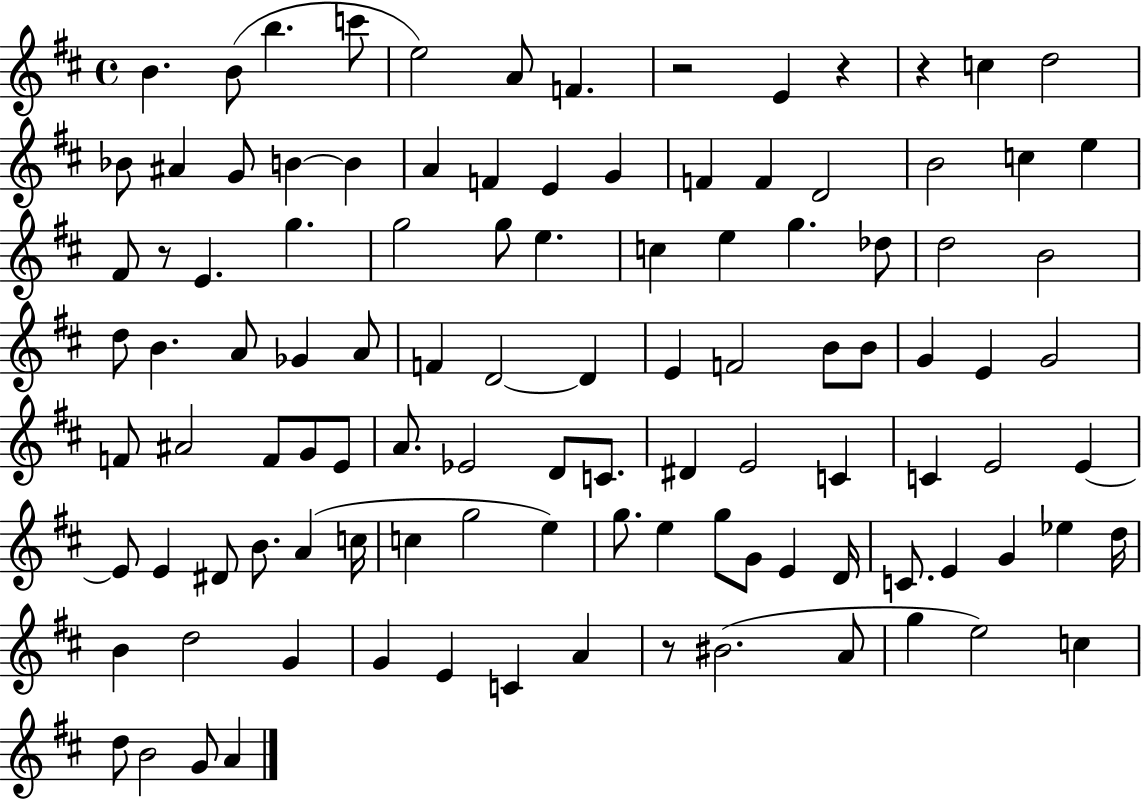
X:1
T:
M:C
L:1/8
K:D
B3 (B b3 =c' | e4) A =F3 | z4 E2 z2 | z2 =c2 d4 |
_B ^A2 G =B2- =B2 | A2 =F2 E2 G2 | =F2 =F2 D4 | B4 =c2 e2 |
F z E3 g3 | g4 g e3 | =c2 e2 g3 _d | d4 B4 |
d B3 A _G2 A | =F2 D4- D2 | E2 =F4 B B | G2 E2 G4 |
=F ^A4 =F G E | A3/2 _E4 D =C3/2 | ^D2 E4 =C2 | =C2 E4 E2- |
E E2 ^D B3/2 (A2 =c/2 | =c2 g4 e2) | g3/2 e2 g G E2 D/2 | =C3/2 E2 G2 _e2 d/2 |
B2 d4 G2 | G2 E2 =C2 A2 | z (^B6 A | g2 e4) =c2 |
d B4 G A2 |]